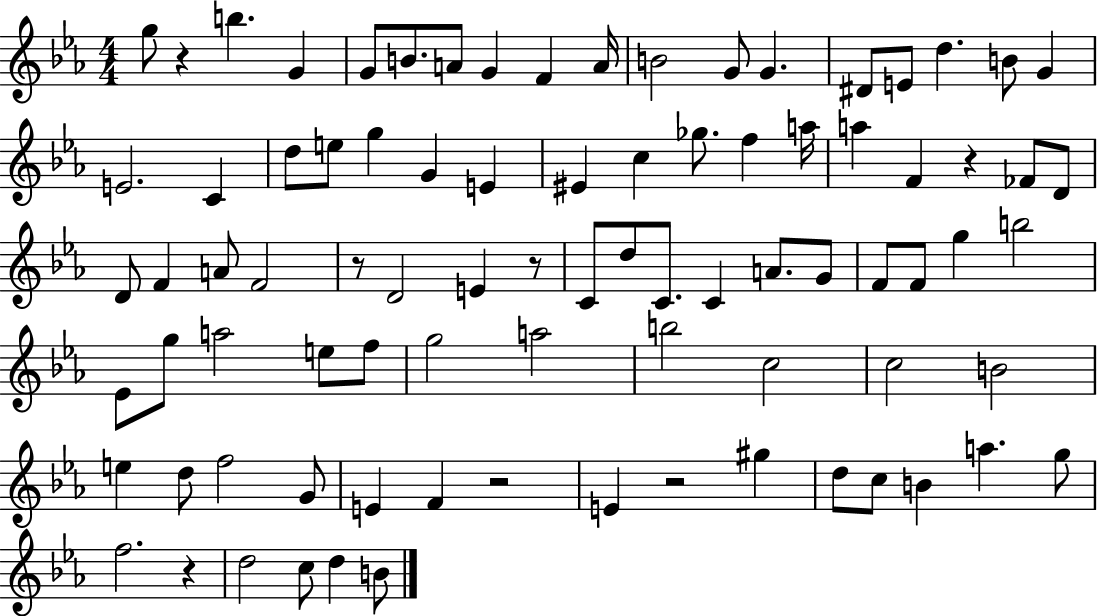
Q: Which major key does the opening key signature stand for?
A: Eb major